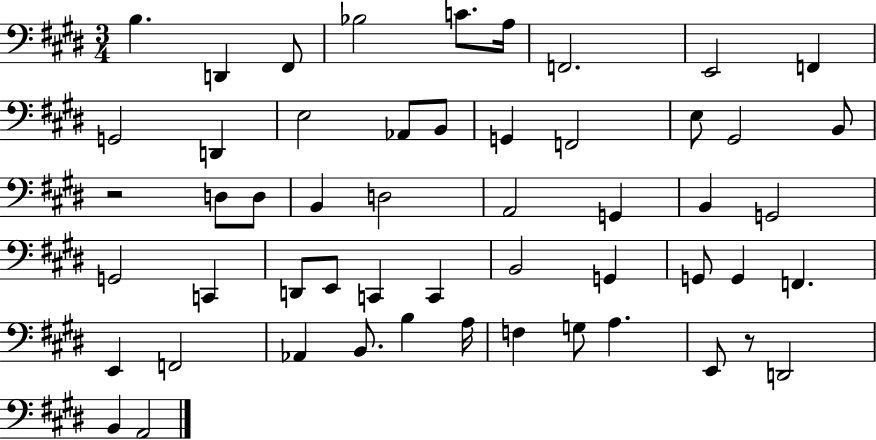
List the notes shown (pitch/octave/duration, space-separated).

B3/q. D2/q F#2/e Bb3/h C4/e. A3/s F2/h. E2/h F2/q G2/h D2/q E3/h Ab2/e B2/e G2/q F2/h E3/e G#2/h B2/e R/h D3/e D3/e B2/q D3/h A2/h G2/q B2/q G2/h G2/h C2/q D2/e E2/e C2/q C2/q B2/h G2/q G2/e G2/q F2/q. E2/q F2/h Ab2/q B2/e. B3/q A3/s F3/q G3/e A3/q. E2/e R/e D2/h B2/q A2/h